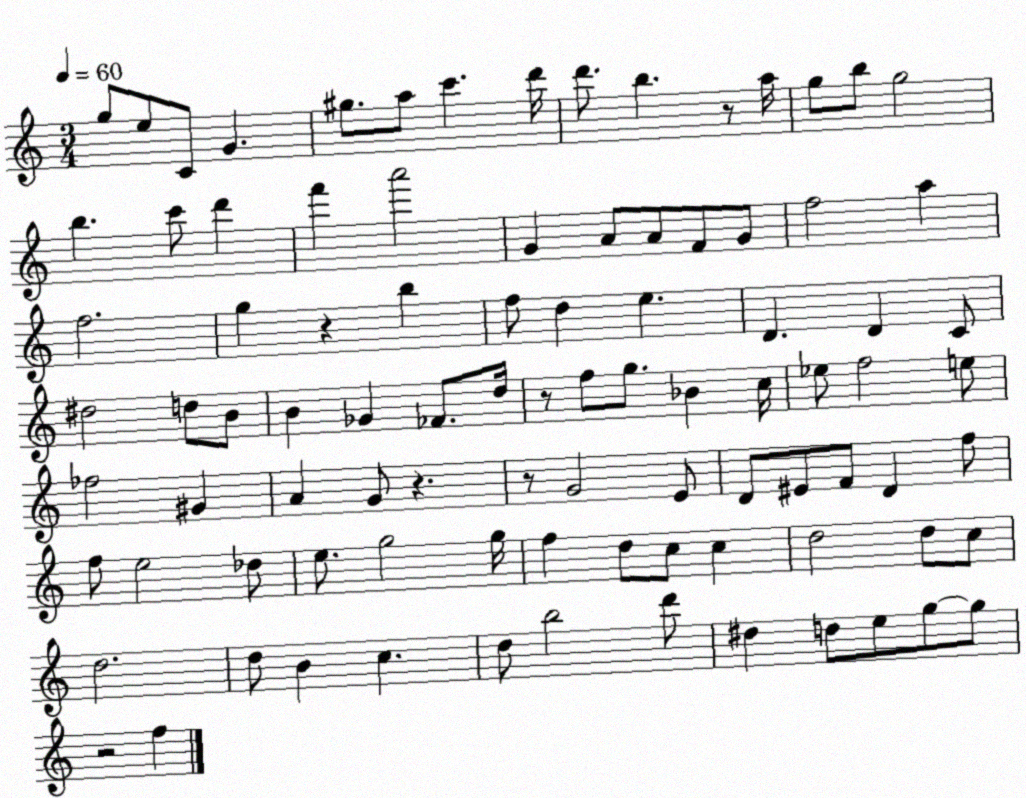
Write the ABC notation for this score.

X:1
T:
M:3/4
L:1/8
Q:1/4=60
K:C
g e C G3 | ^g3/2 a c'3 d'/2 | d'3/2 b3 z a/2 | g b g4 |
b3 c' d'2 | f'2 a'4 | G2 A A F G | f4 a2 |
f6 | g2 z2 b2 | f d2 e3 | D3 D2 C |
^d4 =d B | B2 _G2 _F3/2 d/2 | z f g3/2 _B2 c/2 | _e f4 =e |
_f4 ^G2 | A2 G z3 | z G4 E | D ^E F D2 f |
f e4 _d | e3/2 g4 g/2 | f2 d c c2 | d4 d c |
d6 | d B2 c3 | d b4 d' | ^d2 =d e g- g |
z4 f2 |]